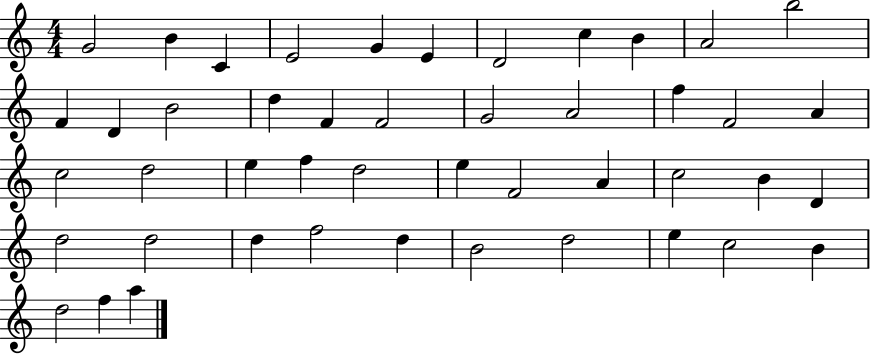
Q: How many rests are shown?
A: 0